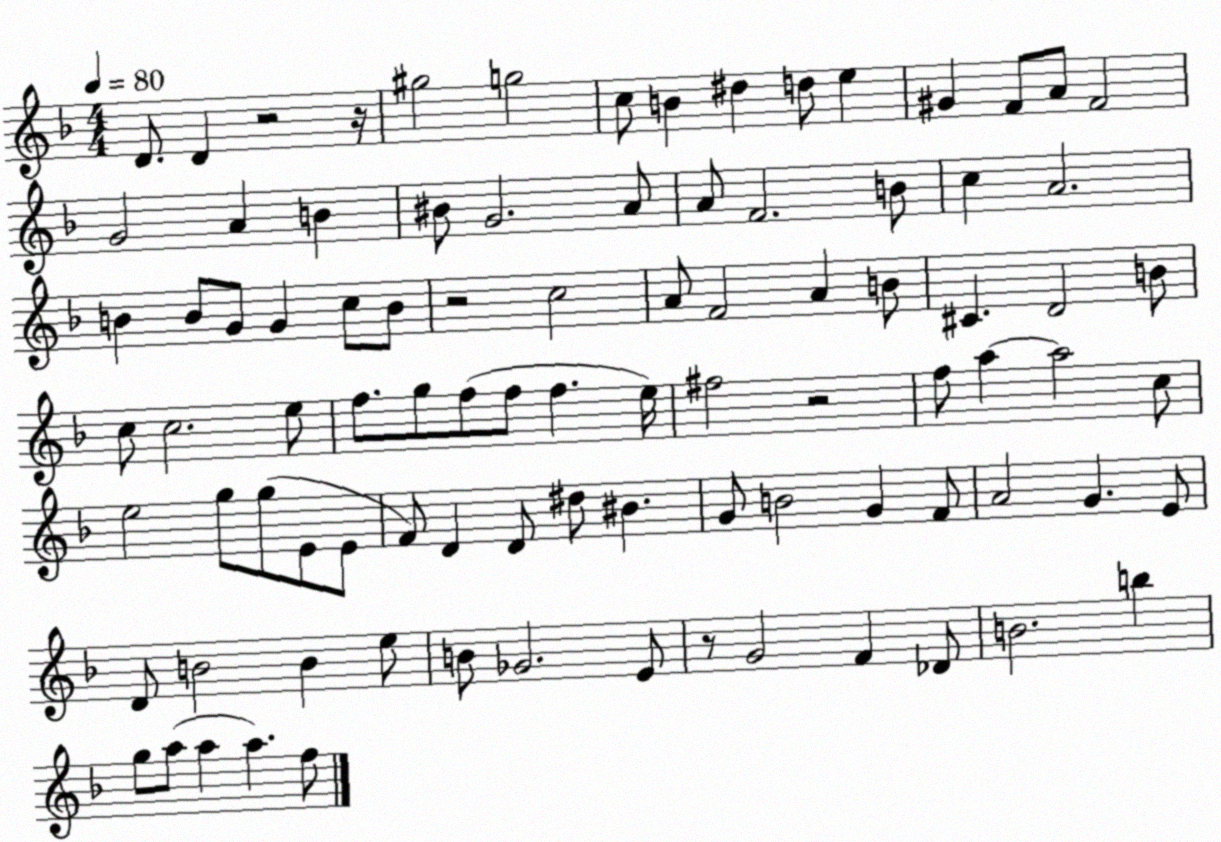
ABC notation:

X:1
T:
M:4/4
L:1/8
Q:1/4=80
K:F
D3/2 D2 z4 z/2 | ^g4 =g4 | c =B2 ^d2 =d e2 | ^G2 F A F4 |
G4 A2 =B2 | ^B G6 A | A F6 =B | c2 A6 |
=B2 =B G G2 c =B | z4 c4 | A F4 A2 =B | ^C3 D4 =B |
c c6 e | f3/2 g (f f f3 e/2) | ^f4 z4 | f a2- a4 c |
e4 g (g E E | F) D2 D ^d ^B3 | G =B4 G2 F | A4 G3 E |
D =B4 =B2 e | =B _G6 E | z G4 F2 _D | =B6 =b2 |
g (a a2 a3) f |]